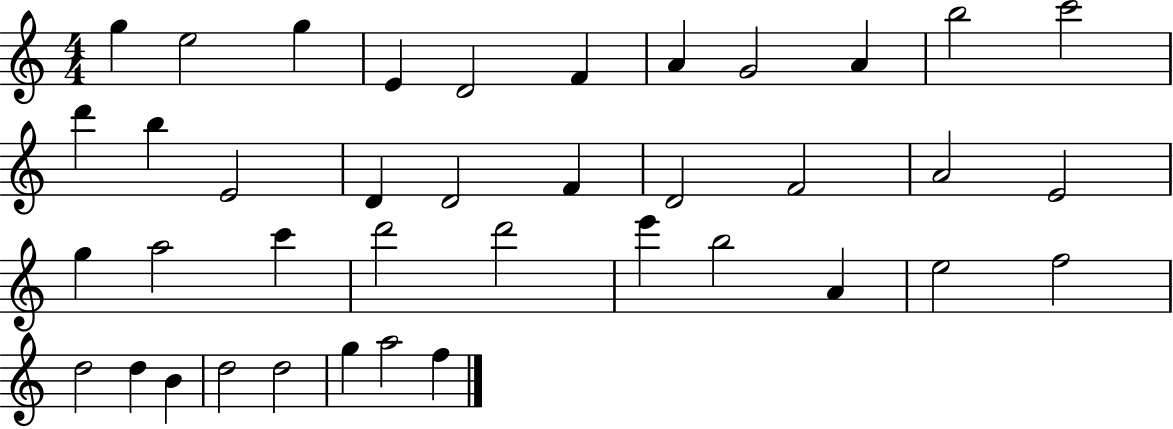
X:1
T:
M:4/4
L:1/8
K:C
g2 e4 g2 | E2 D4 F2 | A2 G4 A2 | b4 c'4 |
d'2 b2 E4 | D2 D4 F2 | D4 F4 | A4 E4 |
g2 a4 c'2 | d'4 d'4 | e'2 b4 A2 | e4 f4 |
d4 d2 B2 | d4 d4 | g2 a4 f2 |]